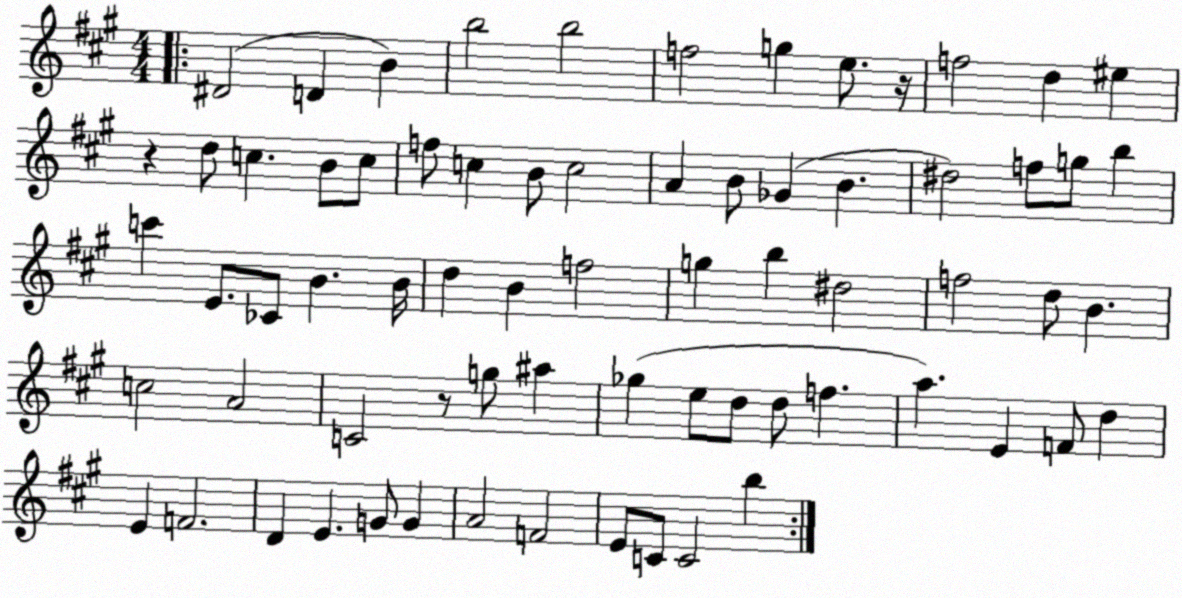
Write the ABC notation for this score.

X:1
T:
M:4/4
L:1/8
K:A
|: (^D4 =D2 B2) | b4 b4 | =f4 =g2 e3/2 z/2 | =f4 d2 ^e2 |
z2 d =c3 B =c | =f =c2 B =c4 | A2 B (_G2 B3 | ^d4) =f =g b2 |
=c'2 E3/2 _C B3 B/2 | d2 B2 =f4 | =g2 b2 ^d4 | =f4 d B3 |
=c4 A4 | =C4 z =g ^a2 | (_g2 e d d =f3 | a3) E2 =F d2 |
E2 =F6 | D2 E3 =G =G2 | A4 =F4 | E =C =C4 b2 :|